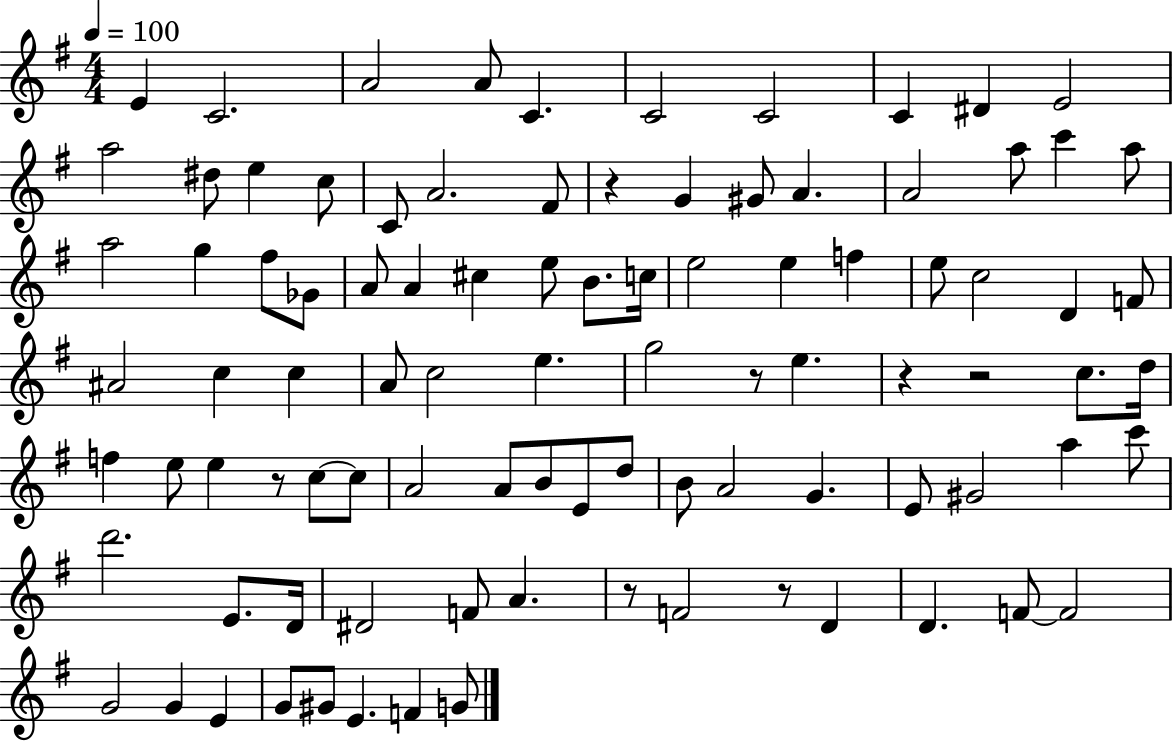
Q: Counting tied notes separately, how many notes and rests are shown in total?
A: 94